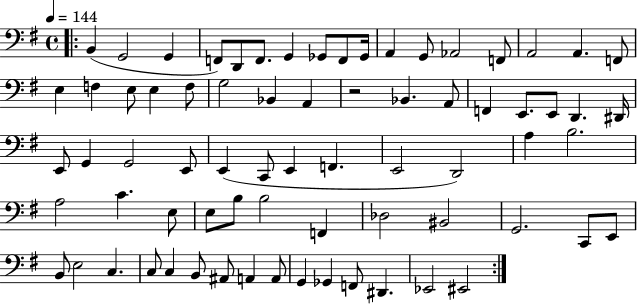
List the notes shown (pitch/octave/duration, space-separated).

B2/q G2/h G2/q F2/e D2/e F2/e. G2/q Gb2/e F2/e Gb2/s A2/q G2/e Ab2/h F2/e A2/h A2/q. F2/e E3/q F3/q E3/e E3/q F3/e G3/h Bb2/q A2/q R/h Bb2/q. A2/e F2/q E2/e. E2/e D2/q. D#2/s E2/e G2/q G2/h E2/e E2/q C2/e E2/q F2/q. E2/h D2/h A3/q B3/h. A3/h C4/q. E3/e E3/e B3/e B3/h F2/q Db3/h B#2/h G2/h. C2/e E2/e B2/e E3/h C3/q. C3/e C3/q B2/e A#2/e A2/q A2/e G2/q Gb2/q F2/e D#2/q. Eb2/h E#2/h